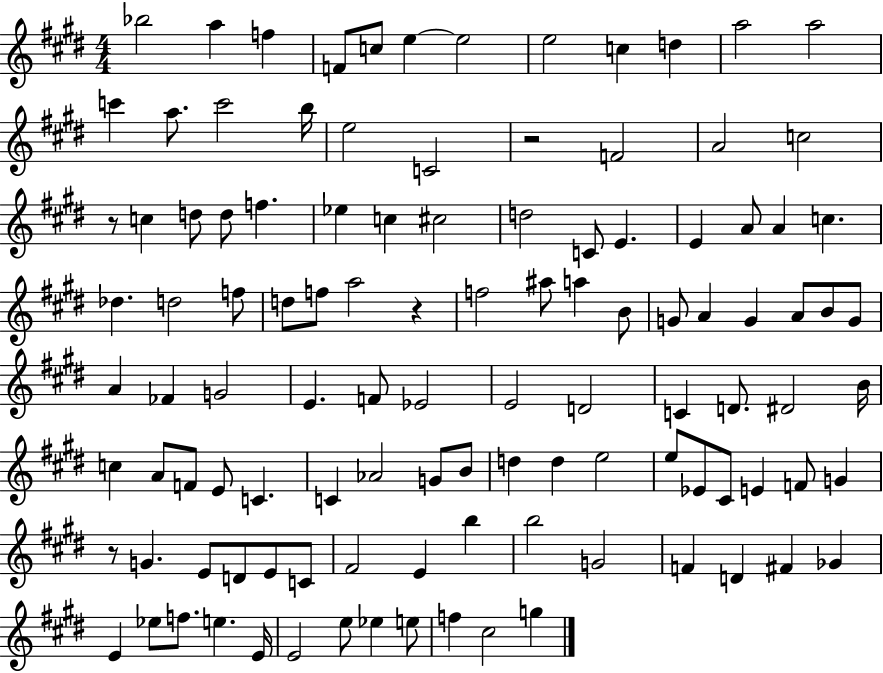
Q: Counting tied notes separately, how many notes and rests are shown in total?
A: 111